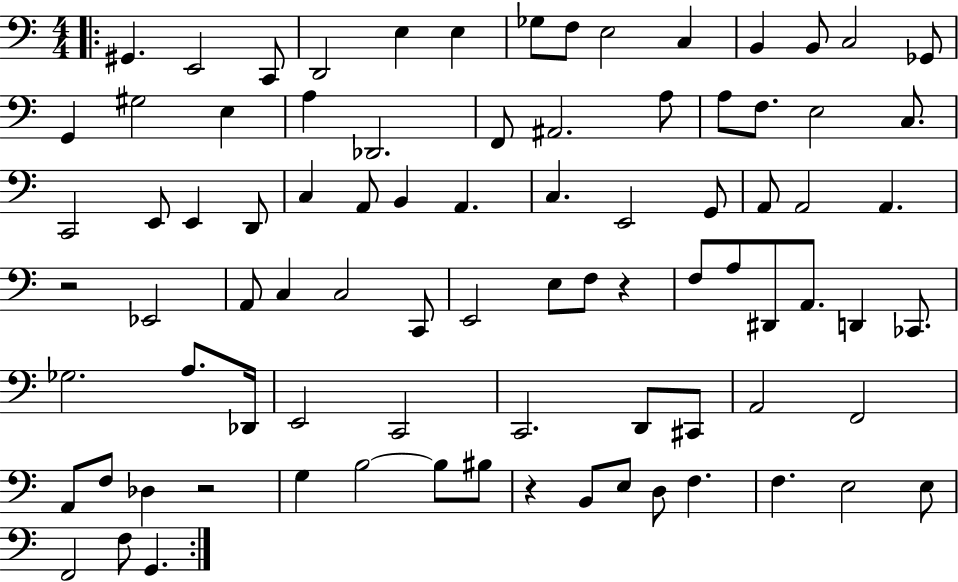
G#2/q. E2/h C2/e D2/h E3/q E3/q Gb3/e F3/e E3/h C3/q B2/q B2/e C3/h Gb2/e G2/q G#3/h E3/q A3/q Db2/h. F2/e A#2/h. A3/e A3/e F3/e. E3/h C3/e. C2/h E2/e E2/q D2/e C3/q A2/e B2/q A2/q. C3/q. E2/h G2/e A2/e A2/h A2/q. R/h Eb2/h A2/e C3/q C3/h C2/e E2/h E3/e F3/e R/q F3/e A3/e D#2/e A2/e. D2/q Cb2/e. Gb3/h. A3/e. Db2/s E2/h C2/h C2/h. D2/e C#2/e A2/h F2/h A2/e F3/e Db3/q R/h G3/q B3/h B3/e B#3/e R/q B2/e E3/e D3/e F3/q. F3/q. E3/h E3/e F2/h F3/e G2/q.